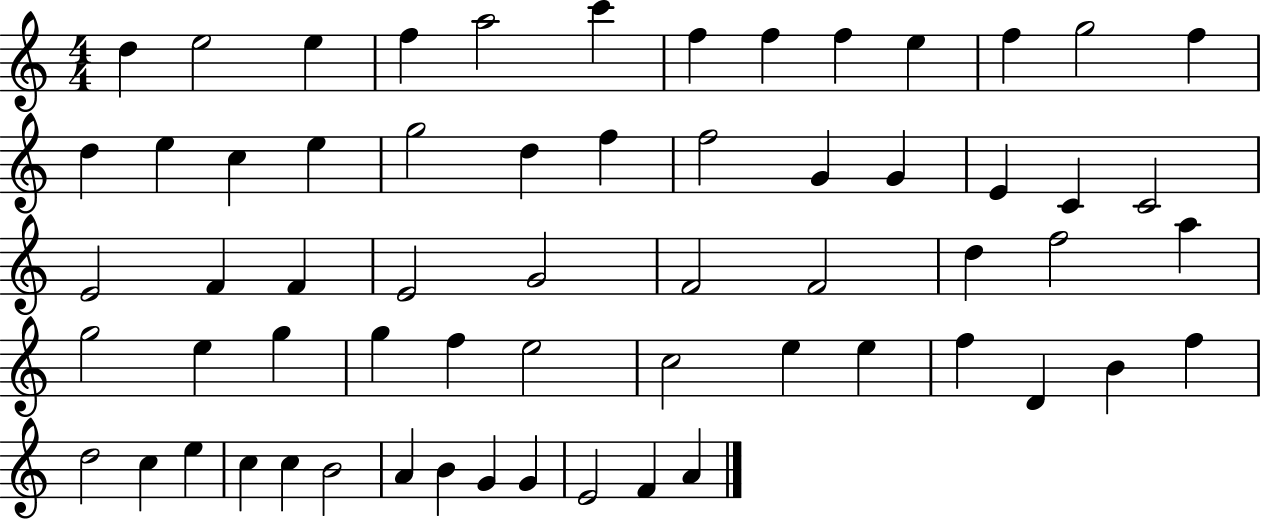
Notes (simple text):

D5/q E5/h E5/q F5/q A5/h C6/q F5/q F5/q F5/q E5/q F5/q G5/h F5/q D5/q E5/q C5/q E5/q G5/h D5/q F5/q F5/h G4/q G4/q E4/q C4/q C4/h E4/h F4/q F4/q E4/h G4/h F4/h F4/h D5/q F5/h A5/q G5/h E5/q G5/q G5/q F5/q E5/h C5/h E5/q E5/q F5/q D4/q B4/q F5/q D5/h C5/q E5/q C5/q C5/q B4/h A4/q B4/q G4/q G4/q E4/h F4/q A4/q